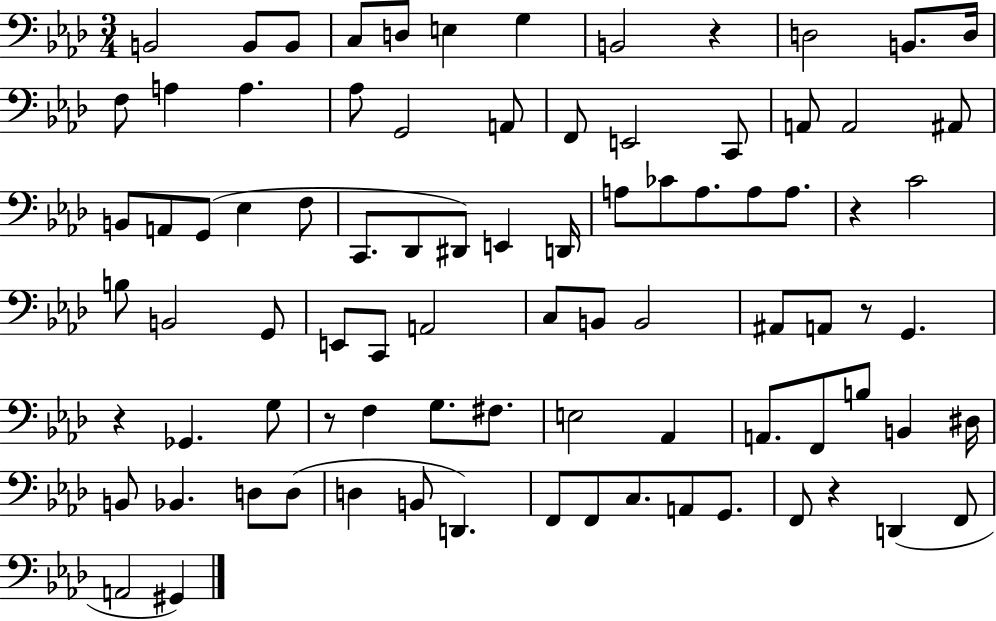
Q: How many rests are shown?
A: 6